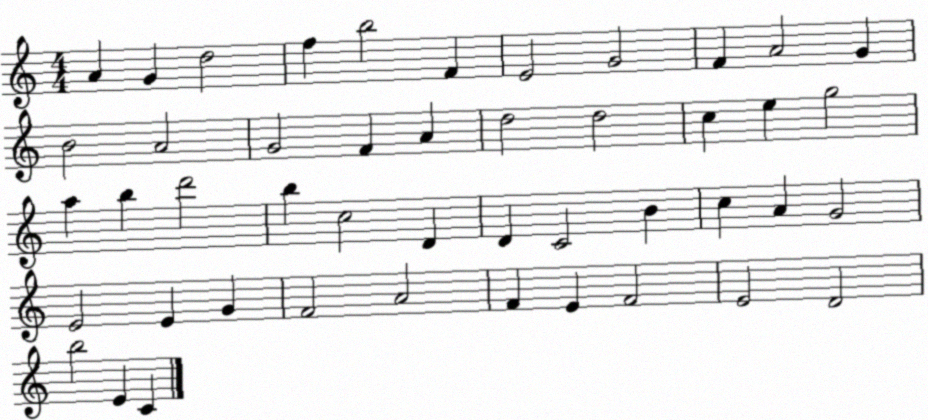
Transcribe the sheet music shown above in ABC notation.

X:1
T:
M:4/4
L:1/8
K:C
A2 G2 d4 | f2 b4 F2 | E4 G4 | F2 A4 G2 |
B4 A4 | G4 F2 A2 | d4 d4 | c2 e2 g4 |
a2 b2 d'4 | b2 c4 D2 | D2 C4 B2 | c2 A2 G4 |
E4 E2 G2 | F4 A4 | F2 E2 F4 | E4 D4 |
b4 E2 C2 |]